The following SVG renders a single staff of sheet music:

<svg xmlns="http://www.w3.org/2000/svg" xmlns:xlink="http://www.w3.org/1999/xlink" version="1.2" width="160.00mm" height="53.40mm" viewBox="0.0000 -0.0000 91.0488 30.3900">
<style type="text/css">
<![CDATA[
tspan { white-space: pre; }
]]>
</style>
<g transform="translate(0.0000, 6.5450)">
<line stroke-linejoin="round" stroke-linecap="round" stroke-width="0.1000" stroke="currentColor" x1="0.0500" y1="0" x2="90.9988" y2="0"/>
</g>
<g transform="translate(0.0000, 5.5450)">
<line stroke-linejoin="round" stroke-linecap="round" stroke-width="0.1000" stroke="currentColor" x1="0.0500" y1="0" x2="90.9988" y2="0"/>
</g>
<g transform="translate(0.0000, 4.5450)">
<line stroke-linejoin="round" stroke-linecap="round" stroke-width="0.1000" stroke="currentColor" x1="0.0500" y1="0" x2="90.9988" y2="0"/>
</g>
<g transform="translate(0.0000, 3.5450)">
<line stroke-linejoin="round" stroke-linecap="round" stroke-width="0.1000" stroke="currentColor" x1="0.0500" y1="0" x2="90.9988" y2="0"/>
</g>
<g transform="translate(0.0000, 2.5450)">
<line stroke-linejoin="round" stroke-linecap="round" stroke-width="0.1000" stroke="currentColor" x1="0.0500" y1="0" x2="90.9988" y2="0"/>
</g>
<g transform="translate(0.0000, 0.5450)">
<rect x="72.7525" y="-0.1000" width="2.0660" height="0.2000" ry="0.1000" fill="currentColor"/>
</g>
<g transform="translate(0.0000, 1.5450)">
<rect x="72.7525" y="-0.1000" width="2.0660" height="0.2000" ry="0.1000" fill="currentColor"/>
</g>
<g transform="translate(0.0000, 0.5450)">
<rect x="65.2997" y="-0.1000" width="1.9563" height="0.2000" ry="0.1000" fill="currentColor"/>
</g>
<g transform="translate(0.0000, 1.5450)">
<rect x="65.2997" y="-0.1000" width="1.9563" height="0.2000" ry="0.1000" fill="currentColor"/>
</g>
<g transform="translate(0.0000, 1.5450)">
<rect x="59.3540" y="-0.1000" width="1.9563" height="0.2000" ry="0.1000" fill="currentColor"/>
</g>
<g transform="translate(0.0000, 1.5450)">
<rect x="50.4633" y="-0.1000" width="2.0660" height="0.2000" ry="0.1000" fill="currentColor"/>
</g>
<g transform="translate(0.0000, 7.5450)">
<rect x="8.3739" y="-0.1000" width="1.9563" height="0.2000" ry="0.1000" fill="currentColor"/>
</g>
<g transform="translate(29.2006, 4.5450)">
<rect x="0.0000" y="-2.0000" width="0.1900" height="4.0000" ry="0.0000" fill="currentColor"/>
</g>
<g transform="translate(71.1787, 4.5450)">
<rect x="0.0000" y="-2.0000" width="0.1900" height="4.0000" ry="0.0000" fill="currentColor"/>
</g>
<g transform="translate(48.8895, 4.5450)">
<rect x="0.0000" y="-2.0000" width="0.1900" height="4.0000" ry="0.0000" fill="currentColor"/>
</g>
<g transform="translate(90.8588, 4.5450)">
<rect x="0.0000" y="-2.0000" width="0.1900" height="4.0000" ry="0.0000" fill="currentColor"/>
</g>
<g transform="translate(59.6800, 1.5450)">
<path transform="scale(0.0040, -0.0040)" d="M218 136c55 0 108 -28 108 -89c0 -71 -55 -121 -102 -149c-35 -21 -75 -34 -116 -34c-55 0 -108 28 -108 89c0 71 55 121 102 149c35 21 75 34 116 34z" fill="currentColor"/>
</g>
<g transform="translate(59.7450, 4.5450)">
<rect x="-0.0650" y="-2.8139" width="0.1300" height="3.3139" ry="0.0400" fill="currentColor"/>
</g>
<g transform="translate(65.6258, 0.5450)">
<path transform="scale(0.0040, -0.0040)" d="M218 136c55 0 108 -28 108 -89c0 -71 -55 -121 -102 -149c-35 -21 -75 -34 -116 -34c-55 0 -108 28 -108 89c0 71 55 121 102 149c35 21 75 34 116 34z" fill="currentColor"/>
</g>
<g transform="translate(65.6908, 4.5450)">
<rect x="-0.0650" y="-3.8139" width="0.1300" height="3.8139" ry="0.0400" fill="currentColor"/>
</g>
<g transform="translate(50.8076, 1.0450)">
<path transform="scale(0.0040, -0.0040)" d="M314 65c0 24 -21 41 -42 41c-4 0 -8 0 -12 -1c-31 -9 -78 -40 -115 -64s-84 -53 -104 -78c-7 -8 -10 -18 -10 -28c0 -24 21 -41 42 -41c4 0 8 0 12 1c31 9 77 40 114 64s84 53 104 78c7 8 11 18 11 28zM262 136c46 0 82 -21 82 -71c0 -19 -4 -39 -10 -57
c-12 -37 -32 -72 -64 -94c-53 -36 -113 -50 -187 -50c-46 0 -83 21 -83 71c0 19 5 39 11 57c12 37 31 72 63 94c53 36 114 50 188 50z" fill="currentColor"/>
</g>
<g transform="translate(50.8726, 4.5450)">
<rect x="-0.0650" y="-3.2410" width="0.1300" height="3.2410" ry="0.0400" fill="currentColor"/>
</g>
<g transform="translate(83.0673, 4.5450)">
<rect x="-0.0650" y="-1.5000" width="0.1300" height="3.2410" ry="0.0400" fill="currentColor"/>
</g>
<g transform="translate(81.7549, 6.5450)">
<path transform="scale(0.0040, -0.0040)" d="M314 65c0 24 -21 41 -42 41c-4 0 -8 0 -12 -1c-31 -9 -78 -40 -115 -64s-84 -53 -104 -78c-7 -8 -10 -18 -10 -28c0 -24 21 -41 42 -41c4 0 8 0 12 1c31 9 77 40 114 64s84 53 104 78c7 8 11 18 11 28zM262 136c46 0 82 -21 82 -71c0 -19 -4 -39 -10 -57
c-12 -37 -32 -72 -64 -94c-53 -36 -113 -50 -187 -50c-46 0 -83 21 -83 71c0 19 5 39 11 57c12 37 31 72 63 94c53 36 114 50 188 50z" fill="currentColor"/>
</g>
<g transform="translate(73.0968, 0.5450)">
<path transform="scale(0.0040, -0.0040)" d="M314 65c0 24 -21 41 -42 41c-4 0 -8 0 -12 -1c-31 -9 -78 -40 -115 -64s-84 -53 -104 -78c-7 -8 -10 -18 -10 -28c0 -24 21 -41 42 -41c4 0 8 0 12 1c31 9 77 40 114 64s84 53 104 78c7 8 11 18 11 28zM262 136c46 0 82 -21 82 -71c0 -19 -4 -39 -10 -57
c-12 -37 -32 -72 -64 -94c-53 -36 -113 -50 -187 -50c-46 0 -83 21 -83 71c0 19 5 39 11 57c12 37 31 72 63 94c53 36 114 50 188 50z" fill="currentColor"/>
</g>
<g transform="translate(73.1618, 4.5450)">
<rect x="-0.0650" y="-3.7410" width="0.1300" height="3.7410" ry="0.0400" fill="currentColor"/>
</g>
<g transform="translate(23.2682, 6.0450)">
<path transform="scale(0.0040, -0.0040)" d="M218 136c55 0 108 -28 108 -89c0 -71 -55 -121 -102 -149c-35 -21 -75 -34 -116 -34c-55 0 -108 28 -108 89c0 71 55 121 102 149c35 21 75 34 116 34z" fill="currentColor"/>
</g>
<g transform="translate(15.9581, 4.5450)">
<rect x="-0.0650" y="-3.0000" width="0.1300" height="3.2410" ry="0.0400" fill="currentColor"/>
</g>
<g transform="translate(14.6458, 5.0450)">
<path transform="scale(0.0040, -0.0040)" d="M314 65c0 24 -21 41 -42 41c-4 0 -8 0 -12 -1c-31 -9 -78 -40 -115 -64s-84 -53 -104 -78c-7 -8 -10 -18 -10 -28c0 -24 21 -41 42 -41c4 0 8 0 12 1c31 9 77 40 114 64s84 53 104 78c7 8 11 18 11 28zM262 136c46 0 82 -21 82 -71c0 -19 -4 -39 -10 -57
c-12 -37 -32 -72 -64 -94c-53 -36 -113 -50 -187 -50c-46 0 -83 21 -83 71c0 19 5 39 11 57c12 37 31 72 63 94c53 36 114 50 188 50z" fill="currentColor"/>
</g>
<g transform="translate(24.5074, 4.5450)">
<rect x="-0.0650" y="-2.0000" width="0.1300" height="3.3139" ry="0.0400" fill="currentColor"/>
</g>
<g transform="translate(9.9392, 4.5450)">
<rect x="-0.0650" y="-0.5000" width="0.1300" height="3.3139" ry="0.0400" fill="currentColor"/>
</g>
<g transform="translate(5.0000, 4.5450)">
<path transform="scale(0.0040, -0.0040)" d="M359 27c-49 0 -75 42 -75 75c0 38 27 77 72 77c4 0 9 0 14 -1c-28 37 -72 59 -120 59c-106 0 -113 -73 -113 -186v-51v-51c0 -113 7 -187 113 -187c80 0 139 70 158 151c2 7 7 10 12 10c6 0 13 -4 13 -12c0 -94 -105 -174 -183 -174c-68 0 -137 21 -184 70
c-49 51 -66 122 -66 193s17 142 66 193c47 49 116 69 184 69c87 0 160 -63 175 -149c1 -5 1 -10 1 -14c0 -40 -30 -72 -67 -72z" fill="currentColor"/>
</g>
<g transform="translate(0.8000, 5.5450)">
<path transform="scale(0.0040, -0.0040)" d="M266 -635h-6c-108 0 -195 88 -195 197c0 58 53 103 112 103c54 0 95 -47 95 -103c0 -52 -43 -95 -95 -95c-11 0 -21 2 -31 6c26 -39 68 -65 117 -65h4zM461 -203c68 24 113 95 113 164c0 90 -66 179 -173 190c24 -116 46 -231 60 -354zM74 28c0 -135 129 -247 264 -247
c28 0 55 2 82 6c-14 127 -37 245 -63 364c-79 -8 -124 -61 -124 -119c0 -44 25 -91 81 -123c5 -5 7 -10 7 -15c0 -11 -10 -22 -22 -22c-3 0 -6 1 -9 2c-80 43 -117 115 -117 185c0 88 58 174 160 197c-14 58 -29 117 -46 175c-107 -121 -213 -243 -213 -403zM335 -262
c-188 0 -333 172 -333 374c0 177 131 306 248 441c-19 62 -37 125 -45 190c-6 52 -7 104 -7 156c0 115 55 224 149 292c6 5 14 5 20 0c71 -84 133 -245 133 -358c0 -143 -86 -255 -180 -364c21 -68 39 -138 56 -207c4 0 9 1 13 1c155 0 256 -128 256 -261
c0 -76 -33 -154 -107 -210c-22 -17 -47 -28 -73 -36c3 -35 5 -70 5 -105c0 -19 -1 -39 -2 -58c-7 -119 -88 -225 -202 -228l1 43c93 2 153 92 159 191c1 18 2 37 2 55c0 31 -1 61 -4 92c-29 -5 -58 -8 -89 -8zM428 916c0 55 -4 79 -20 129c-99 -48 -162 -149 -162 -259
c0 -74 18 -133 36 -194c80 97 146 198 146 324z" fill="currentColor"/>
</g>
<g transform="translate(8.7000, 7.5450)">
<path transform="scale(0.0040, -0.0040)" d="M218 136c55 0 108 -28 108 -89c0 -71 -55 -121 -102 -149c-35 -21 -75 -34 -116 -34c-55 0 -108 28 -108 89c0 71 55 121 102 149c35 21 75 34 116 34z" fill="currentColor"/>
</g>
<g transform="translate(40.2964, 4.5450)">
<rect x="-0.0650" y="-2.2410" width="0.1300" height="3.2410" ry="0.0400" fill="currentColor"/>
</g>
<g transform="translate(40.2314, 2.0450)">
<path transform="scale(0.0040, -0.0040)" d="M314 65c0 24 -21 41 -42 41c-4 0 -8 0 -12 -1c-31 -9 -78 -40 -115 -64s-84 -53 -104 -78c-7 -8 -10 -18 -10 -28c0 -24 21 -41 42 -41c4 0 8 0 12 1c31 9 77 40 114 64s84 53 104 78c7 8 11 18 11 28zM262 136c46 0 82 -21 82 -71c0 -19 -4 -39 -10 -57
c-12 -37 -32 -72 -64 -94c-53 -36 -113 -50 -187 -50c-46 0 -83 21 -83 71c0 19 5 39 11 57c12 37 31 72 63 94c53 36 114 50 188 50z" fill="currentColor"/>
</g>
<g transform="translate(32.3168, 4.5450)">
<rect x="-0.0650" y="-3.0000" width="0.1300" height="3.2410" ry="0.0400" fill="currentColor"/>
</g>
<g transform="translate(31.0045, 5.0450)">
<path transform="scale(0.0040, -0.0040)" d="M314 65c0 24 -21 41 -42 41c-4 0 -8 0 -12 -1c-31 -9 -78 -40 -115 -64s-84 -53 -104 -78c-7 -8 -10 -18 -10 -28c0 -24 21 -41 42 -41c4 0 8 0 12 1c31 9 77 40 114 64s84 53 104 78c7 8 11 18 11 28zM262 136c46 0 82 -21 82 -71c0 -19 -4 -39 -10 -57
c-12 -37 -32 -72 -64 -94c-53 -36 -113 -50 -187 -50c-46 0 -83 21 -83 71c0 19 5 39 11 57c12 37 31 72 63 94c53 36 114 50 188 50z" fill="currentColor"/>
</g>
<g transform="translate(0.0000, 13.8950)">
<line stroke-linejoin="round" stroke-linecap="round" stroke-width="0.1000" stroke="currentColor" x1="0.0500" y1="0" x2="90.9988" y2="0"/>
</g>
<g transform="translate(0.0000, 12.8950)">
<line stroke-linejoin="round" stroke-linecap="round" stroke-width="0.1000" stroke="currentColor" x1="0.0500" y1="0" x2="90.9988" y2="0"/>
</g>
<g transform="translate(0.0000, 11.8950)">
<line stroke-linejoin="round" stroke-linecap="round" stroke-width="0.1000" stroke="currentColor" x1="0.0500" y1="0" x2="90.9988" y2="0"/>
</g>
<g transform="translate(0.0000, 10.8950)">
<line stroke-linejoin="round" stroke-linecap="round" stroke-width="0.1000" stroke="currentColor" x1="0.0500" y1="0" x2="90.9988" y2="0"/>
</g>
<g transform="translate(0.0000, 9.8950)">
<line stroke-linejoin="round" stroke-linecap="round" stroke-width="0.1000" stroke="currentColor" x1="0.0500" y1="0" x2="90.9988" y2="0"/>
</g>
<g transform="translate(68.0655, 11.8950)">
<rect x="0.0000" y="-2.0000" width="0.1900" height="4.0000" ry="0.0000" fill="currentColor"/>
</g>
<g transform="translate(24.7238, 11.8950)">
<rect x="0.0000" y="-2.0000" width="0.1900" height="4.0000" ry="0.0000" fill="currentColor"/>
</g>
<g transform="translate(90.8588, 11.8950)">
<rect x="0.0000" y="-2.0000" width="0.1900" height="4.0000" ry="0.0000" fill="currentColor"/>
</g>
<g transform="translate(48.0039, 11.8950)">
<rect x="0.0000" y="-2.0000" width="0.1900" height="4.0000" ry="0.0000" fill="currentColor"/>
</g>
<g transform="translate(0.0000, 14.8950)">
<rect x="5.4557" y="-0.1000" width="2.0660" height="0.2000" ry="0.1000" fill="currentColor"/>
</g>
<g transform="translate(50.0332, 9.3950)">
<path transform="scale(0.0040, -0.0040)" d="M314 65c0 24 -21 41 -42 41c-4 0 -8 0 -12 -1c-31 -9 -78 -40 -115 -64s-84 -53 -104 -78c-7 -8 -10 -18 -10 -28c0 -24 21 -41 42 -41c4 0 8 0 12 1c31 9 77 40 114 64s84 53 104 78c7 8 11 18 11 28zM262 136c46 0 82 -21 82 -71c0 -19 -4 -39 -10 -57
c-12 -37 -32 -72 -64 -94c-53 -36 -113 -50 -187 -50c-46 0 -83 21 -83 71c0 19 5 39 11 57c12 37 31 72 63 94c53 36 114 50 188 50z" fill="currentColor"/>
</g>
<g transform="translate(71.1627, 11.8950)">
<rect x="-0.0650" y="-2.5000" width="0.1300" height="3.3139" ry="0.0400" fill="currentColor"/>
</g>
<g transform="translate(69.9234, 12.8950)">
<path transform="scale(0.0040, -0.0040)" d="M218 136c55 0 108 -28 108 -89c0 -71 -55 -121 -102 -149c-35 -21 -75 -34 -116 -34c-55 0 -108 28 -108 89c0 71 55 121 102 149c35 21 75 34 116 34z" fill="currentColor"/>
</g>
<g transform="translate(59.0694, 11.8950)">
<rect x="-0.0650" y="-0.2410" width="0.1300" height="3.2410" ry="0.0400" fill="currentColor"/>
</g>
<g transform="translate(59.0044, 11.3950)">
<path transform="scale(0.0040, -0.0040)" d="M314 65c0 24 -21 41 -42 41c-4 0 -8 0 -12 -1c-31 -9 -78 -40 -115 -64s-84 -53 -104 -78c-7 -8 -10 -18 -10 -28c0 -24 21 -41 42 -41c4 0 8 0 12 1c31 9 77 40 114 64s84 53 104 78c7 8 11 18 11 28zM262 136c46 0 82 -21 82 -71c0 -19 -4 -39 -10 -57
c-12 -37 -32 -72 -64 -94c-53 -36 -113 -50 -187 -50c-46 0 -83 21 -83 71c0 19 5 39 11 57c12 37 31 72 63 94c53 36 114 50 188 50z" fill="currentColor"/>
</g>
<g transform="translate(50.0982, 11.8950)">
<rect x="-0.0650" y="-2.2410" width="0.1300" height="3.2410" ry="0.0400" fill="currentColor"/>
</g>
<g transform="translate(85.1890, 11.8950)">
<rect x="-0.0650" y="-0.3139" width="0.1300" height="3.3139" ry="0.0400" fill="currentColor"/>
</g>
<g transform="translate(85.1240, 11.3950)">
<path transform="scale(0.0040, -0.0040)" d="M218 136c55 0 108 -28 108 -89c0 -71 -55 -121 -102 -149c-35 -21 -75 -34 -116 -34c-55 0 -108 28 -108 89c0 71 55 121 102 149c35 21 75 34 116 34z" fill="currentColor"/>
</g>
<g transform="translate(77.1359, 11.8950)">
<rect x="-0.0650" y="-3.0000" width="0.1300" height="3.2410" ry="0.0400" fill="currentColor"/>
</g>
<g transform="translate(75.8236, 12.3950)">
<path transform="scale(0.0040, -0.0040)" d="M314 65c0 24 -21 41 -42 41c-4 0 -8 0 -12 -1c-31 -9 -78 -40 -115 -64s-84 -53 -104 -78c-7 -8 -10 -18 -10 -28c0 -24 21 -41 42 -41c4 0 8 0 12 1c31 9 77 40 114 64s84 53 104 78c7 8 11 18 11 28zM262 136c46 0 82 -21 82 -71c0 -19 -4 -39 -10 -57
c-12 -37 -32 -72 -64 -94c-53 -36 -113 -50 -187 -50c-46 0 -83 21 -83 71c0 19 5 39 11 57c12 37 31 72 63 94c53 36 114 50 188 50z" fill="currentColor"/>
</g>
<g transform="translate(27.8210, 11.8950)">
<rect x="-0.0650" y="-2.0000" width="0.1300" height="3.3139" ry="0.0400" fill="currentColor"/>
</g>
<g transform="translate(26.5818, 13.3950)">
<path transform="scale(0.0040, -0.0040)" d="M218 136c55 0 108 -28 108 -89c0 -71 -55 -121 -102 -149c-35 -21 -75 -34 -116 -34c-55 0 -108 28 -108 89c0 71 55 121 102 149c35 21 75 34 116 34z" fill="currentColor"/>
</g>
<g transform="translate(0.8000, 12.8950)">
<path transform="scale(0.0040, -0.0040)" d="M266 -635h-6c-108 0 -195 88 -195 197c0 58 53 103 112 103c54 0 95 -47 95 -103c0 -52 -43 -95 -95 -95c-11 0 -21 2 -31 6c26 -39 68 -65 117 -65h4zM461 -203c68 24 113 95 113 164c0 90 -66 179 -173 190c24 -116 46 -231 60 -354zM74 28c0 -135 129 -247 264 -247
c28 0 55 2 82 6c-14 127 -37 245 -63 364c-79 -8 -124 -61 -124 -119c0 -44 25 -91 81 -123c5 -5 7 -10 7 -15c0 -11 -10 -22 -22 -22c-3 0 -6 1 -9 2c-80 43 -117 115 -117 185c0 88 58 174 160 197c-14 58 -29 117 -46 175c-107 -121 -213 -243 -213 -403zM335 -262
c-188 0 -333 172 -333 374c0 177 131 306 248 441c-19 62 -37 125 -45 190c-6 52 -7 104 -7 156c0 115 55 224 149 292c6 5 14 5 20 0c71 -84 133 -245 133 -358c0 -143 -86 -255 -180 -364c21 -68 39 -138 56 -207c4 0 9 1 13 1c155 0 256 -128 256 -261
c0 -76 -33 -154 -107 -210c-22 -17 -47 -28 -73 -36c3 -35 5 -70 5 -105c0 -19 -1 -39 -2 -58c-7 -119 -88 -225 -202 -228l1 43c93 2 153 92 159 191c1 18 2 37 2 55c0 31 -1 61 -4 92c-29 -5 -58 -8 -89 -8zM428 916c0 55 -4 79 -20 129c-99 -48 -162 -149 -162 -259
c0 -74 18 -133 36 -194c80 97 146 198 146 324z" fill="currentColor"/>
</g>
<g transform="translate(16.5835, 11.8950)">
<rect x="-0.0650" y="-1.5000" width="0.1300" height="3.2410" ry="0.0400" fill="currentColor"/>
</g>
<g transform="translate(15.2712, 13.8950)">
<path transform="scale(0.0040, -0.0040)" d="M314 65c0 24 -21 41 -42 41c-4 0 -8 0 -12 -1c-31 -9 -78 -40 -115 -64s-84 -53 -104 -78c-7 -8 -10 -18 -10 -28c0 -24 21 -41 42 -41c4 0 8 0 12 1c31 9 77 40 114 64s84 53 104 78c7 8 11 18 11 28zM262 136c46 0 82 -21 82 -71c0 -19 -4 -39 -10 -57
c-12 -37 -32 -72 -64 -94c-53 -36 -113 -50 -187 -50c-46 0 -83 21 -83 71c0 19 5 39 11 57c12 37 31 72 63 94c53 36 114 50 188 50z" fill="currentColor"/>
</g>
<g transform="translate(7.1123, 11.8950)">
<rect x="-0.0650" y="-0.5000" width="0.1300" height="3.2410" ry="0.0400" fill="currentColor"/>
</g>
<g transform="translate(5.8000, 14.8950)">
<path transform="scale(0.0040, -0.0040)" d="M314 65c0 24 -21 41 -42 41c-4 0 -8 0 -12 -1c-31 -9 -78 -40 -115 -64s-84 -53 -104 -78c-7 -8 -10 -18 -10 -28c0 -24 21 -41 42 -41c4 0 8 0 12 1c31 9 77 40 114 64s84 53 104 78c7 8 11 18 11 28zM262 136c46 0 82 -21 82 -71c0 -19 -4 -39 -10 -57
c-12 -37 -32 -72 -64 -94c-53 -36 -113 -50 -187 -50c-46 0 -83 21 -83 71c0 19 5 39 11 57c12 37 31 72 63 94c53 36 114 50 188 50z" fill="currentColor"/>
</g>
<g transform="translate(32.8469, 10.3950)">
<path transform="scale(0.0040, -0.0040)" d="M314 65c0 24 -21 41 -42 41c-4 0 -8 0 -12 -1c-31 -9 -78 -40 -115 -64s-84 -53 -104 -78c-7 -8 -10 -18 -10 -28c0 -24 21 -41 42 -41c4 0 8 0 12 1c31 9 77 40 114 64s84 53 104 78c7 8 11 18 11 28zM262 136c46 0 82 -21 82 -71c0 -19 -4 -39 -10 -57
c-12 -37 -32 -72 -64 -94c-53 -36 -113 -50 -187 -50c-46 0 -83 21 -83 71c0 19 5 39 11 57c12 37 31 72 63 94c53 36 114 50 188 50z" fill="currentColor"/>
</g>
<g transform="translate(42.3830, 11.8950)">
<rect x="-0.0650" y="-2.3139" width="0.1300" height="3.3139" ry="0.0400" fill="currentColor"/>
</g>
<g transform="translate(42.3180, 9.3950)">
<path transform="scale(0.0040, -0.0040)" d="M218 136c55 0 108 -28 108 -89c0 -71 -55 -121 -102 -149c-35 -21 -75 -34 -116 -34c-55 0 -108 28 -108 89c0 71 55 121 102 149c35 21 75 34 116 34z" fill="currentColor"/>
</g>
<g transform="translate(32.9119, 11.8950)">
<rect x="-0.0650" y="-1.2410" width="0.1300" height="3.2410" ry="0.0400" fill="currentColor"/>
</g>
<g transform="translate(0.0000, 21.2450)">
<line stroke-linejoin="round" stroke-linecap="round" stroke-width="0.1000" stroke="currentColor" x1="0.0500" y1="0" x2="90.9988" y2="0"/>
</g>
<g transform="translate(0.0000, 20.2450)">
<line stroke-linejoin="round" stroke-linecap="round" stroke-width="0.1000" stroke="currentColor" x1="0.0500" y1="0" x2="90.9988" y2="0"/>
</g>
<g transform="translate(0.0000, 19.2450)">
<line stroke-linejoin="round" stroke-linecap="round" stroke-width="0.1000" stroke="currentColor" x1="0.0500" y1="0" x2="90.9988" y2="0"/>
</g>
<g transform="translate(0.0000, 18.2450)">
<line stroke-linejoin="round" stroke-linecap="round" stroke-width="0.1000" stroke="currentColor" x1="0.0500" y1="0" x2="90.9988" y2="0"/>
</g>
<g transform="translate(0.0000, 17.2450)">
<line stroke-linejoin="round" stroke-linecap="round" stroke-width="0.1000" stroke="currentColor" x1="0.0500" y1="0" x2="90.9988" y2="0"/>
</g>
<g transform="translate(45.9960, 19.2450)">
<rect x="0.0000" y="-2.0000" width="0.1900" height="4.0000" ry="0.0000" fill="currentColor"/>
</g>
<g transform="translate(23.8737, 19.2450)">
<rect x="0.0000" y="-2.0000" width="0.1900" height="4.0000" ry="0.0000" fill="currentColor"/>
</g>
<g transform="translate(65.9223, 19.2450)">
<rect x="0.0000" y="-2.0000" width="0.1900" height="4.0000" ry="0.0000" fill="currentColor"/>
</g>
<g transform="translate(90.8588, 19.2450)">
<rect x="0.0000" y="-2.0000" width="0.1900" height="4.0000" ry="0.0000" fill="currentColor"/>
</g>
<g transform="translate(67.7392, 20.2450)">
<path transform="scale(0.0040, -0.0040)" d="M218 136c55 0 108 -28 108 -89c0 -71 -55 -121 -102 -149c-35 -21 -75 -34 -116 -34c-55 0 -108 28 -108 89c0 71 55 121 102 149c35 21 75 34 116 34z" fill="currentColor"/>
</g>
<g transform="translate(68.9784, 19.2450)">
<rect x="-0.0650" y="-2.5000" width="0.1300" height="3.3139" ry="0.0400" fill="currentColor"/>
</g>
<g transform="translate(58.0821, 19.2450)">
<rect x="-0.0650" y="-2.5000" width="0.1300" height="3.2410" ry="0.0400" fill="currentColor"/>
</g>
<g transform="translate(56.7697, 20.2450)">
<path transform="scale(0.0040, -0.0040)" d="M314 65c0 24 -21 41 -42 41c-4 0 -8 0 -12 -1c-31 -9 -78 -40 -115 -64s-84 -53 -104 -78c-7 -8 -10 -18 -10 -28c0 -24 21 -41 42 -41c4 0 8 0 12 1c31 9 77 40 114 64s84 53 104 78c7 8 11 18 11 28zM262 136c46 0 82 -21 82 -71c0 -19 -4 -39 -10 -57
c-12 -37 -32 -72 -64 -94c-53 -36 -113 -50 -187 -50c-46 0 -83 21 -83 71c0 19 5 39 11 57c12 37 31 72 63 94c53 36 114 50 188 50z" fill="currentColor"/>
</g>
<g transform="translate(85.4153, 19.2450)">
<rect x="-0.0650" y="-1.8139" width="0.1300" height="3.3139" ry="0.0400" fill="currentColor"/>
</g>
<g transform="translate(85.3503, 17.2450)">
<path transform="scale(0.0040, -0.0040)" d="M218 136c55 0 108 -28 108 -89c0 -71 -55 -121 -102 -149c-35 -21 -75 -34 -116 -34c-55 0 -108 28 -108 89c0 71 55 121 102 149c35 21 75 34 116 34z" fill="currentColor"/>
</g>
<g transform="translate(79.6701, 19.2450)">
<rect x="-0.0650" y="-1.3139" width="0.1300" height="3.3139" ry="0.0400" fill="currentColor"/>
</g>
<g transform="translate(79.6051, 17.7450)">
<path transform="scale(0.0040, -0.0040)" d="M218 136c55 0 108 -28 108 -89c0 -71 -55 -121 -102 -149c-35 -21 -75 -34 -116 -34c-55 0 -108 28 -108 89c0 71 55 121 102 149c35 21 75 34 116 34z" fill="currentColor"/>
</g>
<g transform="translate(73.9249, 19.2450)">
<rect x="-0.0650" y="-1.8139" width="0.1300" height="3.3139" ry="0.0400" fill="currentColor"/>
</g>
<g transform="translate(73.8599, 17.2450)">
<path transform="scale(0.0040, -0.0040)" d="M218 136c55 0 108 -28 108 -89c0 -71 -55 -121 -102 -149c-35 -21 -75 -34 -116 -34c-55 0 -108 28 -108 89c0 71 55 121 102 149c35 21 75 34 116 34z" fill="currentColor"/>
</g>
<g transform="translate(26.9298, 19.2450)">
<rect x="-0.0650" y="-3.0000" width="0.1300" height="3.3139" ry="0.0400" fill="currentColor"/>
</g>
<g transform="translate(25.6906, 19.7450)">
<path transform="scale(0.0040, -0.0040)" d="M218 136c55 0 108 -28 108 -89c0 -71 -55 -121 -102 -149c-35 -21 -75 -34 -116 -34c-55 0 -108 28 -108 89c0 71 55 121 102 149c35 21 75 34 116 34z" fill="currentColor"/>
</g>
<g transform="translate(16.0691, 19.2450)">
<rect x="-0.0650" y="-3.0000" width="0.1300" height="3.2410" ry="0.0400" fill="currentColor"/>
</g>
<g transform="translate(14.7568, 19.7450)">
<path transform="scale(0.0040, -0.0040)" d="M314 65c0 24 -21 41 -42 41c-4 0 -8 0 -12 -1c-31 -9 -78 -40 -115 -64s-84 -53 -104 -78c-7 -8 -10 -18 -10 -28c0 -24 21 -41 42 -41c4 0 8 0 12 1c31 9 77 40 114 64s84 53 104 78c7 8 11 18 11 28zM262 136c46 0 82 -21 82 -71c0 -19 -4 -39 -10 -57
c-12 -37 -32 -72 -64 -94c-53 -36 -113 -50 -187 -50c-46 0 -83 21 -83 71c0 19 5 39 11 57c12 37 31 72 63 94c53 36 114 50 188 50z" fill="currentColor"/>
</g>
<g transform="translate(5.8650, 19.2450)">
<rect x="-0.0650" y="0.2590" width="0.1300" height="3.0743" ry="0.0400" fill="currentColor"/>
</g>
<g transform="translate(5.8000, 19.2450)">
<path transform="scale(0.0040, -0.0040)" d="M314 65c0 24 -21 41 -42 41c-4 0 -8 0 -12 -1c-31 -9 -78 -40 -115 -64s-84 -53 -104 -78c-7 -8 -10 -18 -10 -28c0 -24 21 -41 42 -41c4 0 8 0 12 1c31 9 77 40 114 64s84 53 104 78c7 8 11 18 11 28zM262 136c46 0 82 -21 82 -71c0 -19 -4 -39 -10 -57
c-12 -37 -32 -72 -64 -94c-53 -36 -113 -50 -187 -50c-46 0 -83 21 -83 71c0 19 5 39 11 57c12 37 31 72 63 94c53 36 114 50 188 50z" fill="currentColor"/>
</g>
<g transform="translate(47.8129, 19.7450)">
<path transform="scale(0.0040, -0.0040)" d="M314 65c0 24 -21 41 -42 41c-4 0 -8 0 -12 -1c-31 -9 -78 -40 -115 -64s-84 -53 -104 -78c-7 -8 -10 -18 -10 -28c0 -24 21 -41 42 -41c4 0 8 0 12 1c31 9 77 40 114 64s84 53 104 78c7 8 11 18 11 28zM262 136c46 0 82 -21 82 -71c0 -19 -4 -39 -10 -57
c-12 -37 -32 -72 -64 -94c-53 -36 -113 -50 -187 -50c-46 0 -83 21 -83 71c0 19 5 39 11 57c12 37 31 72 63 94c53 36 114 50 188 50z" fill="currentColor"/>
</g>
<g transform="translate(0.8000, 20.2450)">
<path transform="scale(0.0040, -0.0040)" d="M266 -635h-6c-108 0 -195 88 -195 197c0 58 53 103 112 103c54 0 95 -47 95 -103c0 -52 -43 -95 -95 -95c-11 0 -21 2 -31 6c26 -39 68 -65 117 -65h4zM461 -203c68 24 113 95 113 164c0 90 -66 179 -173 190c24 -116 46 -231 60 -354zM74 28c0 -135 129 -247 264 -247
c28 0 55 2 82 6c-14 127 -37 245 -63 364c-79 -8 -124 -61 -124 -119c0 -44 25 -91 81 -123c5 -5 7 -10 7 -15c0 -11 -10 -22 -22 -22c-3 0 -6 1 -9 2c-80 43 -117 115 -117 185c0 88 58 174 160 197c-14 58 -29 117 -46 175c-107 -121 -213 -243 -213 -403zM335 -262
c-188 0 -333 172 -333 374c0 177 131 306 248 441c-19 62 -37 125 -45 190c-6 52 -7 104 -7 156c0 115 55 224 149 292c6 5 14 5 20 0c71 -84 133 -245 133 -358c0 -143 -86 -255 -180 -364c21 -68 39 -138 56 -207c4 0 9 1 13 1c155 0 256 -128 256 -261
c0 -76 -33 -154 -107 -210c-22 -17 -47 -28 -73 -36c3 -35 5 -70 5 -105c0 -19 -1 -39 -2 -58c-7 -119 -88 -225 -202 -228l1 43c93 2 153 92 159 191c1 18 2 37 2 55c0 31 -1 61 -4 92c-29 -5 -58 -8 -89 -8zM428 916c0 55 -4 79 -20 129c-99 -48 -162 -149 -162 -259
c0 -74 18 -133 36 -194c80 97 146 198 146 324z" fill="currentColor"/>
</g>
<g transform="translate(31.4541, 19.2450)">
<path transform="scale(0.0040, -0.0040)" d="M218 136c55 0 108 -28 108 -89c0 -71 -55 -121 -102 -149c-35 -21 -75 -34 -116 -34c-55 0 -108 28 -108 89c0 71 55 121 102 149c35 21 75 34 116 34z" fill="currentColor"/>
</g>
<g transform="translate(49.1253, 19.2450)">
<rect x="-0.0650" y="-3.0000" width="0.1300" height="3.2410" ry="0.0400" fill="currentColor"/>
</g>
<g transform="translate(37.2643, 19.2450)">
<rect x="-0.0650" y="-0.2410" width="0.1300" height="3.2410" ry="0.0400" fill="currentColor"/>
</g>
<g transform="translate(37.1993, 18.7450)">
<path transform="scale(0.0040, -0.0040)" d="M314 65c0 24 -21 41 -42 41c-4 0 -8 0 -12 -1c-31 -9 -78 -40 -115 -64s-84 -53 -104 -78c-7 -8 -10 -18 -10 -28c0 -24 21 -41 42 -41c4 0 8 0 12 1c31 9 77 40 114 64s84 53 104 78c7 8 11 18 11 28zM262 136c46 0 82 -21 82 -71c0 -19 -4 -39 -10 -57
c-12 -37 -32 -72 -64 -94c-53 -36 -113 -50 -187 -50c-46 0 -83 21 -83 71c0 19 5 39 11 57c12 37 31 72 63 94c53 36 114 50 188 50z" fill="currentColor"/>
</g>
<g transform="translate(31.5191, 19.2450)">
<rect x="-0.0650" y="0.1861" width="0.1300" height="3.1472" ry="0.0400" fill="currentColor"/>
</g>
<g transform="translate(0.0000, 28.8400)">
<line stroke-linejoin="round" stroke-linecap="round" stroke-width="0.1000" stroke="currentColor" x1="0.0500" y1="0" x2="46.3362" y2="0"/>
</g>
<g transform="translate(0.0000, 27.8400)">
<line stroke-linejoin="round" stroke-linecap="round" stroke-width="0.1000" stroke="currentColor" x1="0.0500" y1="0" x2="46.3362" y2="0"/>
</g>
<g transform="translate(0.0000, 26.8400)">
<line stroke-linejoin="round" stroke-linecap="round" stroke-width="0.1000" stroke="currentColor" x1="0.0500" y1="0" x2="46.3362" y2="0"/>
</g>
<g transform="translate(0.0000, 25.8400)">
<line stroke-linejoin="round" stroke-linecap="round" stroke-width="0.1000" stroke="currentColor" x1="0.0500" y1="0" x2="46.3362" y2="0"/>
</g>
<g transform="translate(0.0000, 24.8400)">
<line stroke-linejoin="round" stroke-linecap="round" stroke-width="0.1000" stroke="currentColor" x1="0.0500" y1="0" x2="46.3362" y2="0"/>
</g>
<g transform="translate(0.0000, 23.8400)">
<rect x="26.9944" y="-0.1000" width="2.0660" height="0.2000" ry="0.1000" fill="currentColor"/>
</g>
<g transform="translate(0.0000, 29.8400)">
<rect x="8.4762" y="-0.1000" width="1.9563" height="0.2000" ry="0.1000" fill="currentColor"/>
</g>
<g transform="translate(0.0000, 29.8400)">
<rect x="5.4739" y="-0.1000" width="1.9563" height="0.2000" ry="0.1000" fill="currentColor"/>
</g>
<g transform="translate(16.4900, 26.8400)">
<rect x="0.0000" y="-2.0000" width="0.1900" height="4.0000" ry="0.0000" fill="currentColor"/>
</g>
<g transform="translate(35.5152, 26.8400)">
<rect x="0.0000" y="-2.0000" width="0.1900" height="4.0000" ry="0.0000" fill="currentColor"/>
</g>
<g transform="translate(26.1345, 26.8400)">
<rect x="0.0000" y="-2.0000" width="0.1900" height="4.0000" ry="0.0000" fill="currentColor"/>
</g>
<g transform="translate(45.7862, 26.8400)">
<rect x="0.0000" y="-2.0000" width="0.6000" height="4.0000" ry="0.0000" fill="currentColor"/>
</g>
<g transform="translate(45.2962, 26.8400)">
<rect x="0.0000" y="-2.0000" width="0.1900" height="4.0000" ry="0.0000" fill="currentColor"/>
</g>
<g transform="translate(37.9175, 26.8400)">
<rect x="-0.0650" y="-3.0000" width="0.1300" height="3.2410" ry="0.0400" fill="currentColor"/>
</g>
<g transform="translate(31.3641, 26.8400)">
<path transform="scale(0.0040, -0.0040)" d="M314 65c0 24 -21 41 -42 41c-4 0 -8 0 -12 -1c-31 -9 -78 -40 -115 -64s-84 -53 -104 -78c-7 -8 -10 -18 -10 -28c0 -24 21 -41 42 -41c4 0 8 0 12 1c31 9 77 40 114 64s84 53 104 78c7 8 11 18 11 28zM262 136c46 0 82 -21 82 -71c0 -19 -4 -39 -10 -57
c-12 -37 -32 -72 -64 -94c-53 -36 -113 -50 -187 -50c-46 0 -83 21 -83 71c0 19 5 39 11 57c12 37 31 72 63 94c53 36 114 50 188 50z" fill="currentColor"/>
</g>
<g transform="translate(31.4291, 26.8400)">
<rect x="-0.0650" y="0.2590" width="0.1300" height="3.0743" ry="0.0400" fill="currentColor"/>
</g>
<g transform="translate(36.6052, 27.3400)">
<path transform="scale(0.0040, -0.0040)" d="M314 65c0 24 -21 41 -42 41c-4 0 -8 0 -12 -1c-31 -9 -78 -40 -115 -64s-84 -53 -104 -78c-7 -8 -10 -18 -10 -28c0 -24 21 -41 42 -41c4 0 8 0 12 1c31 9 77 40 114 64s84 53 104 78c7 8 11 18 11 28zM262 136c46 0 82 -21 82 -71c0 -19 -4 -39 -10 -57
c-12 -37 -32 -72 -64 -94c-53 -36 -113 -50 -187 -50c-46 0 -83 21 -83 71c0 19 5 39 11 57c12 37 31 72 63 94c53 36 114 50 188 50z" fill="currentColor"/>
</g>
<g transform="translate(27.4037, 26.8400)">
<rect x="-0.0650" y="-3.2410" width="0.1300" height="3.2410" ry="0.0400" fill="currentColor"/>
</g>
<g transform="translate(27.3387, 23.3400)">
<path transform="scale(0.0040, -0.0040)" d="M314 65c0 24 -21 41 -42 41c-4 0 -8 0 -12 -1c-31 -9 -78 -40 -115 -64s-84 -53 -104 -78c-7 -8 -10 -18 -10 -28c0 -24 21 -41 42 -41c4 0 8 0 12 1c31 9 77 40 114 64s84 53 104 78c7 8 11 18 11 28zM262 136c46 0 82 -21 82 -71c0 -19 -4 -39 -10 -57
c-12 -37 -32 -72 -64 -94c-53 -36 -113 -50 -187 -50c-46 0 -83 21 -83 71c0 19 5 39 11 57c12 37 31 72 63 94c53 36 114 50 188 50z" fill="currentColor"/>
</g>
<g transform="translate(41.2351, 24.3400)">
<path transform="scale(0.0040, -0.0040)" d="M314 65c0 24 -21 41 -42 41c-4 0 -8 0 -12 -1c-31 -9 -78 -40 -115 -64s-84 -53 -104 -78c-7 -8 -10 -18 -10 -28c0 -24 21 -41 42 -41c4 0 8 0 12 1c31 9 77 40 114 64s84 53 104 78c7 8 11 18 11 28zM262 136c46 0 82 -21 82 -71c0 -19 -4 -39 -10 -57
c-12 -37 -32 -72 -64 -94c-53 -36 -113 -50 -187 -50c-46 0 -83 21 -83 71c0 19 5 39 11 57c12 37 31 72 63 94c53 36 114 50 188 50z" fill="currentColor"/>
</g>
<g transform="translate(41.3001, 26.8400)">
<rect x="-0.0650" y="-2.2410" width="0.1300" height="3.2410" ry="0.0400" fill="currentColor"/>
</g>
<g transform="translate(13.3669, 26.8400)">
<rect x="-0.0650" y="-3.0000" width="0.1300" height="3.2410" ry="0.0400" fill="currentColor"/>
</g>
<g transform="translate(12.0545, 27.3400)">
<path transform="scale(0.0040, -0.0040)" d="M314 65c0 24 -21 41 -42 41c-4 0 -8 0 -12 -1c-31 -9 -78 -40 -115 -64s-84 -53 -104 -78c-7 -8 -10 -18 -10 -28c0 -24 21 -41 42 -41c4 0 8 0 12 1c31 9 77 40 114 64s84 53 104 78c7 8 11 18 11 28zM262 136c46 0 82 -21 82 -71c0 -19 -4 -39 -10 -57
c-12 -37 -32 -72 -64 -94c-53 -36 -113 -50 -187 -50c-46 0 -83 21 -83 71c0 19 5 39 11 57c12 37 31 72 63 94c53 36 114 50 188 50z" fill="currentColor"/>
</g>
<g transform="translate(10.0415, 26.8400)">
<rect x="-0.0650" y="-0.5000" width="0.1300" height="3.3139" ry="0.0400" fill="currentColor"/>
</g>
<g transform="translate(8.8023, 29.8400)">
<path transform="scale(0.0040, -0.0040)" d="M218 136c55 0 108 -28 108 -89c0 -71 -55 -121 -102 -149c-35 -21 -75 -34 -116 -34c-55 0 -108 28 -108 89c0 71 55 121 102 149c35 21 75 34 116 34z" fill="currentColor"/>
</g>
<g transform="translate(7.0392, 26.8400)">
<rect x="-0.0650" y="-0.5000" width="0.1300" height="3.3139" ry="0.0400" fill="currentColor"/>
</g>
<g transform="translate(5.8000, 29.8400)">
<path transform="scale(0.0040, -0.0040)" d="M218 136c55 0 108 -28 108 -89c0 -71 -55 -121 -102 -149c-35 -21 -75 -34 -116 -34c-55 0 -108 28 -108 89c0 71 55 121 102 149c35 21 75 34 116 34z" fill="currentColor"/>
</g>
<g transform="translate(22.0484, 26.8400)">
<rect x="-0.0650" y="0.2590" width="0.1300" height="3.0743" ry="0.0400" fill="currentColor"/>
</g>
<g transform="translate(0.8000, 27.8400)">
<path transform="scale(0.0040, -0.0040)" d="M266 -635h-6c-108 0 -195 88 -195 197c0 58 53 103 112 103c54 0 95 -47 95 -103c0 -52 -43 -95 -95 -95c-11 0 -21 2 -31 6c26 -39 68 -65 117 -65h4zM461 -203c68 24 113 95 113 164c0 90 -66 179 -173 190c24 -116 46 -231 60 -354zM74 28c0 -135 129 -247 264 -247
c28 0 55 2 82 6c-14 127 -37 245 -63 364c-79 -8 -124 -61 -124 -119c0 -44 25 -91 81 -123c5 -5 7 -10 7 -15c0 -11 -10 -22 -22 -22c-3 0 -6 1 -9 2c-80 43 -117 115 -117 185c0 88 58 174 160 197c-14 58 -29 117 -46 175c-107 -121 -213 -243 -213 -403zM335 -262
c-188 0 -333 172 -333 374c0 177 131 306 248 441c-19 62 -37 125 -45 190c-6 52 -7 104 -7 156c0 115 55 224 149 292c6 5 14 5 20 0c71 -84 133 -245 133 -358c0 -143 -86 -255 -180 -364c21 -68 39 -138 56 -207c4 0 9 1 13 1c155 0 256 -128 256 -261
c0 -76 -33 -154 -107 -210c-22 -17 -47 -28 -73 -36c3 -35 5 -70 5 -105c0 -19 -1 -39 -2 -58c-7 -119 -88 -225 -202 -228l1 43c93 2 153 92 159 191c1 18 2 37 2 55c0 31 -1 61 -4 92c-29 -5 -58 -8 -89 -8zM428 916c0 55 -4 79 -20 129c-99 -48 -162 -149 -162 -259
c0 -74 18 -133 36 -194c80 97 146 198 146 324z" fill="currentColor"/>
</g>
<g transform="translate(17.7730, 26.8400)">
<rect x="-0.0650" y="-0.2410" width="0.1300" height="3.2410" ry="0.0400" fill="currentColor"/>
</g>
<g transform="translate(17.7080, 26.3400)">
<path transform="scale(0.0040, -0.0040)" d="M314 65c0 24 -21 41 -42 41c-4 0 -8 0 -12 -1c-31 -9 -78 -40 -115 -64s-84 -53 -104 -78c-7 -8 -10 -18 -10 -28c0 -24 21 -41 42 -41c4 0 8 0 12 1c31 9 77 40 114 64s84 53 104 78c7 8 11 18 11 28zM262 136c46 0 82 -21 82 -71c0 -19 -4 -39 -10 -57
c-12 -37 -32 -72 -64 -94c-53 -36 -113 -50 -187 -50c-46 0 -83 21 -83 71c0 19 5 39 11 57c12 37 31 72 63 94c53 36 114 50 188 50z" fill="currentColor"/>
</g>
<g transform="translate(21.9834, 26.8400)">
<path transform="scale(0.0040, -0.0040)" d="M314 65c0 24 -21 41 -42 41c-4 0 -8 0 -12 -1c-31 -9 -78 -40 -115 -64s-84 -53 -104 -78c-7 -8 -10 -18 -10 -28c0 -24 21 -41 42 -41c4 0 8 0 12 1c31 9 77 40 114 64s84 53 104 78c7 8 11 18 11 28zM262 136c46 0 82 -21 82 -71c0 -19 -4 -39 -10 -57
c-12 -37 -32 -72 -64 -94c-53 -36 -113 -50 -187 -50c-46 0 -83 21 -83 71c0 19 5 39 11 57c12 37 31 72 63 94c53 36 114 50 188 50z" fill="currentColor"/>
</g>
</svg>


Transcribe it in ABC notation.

X:1
T:
M:C
L:1/8
K:C
C2 A4 F2 | A4 g4 | b4 a2 c'2 | c'4 E4 |
C4 E4 | F2 e4 g2 | g4 c4 | G2 A4 c2 |
B4 A4 | A2 B2 c4 | A4 G4 | G2 f2 e2 f2 |
C2 C2 A4 | c4 B4 | b4 B4 | A4 g4 |]